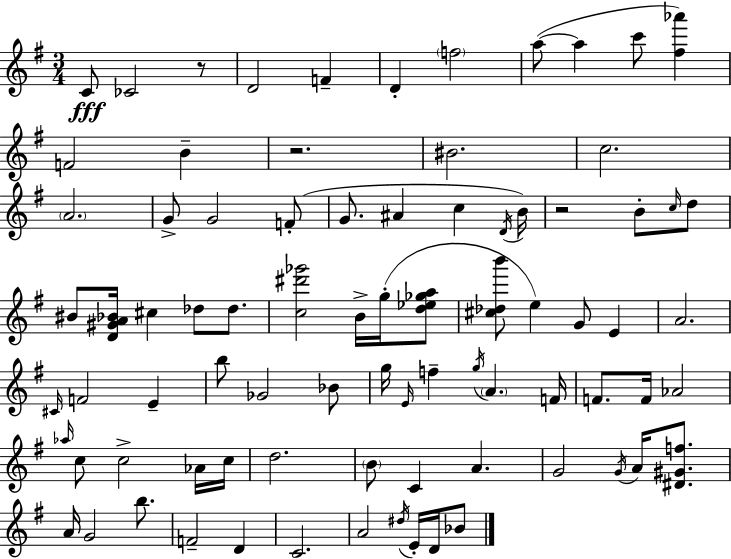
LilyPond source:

{
  \clef treble
  \numericTimeSignature
  \time 3/4
  \key g \major
  c'8\fff ces'2 r8 | d'2 f'4-- | d'4-. \parenthesize f''2 | a''8~( a''4 c'''8 <fis'' aes'''>4) | \break f'2 b'4-- | r2. | bis'2. | c''2. | \break \parenthesize a'2. | g'8-> g'2 f'8-.( | g'8. ais'4 c''4 \acciaccatura { d'16 }) b'16 | r2 b'8-. \grace { c''16 } d''8 | \break bis'8 <d' gis' a' bes'>16 cis''4 des''8 des''8. | <c'' dis''' ges'''>2 b'16-> g''16-.( <d'' ees'' ges'' a''>8 | <cis'' des'' b'''>8 e''4) g'8 e'4 | a'2. | \break \grace { cis'16 } f'2 e'4-- | b''8 ges'2 bes'8 | g''16 \grace { e'16 } f''4-- \acciaccatura { g''16 } \parenthesize a'4. f'16 | f'8. f'16 aes'2 | \break \grace { aes''16 } c''8 c''2-> aes'16 c''16 | d''2. | \parenthesize b'8 c'4 a'4. | g'2 \acciaccatura { g'16 } a'16 <dis' gis' f''>8. | \break a'16 g'2 b''8. | f'2-- d'4 | c'2. | a'2 \acciaccatura { dis''16 } e'16-. d'16 bes'8 | \break \bar "|."
}